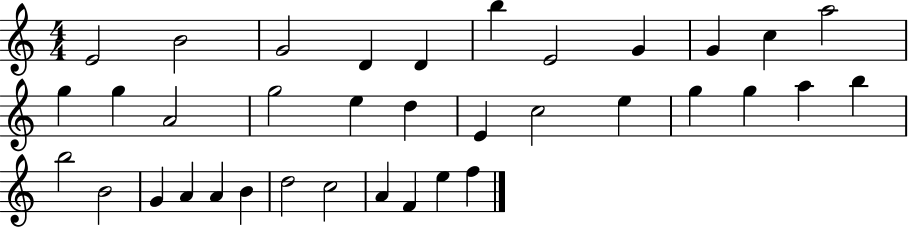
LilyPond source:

{
  \clef treble
  \numericTimeSignature
  \time 4/4
  \key c \major
  e'2 b'2 | g'2 d'4 d'4 | b''4 e'2 g'4 | g'4 c''4 a''2 | \break g''4 g''4 a'2 | g''2 e''4 d''4 | e'4 c''2 e''4 | g''4 g''4 a''4 b''4 | \break b''2 b'2 | g'4 a'4 a'4 b'4 | d''2 c''2 | a'4 f'4 e''4 f''4 | \break \bar "|."
}